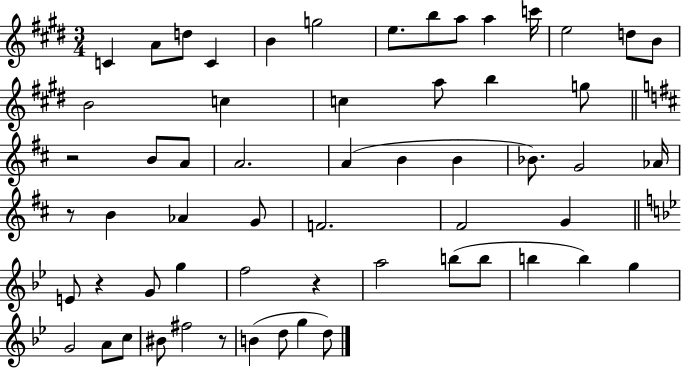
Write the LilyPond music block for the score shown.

{
  \clef treble
  \numericTimeSignature
  \time 3/4
  \key e \major
  c'4 a'8 d''8 c'4 | b'4 g''2 | e''8. b''8 a''8 a''4 c'''16 | e''2 d''8 b'8 | \break b'2 c''4 | c''4 a''8 b''4 g''8 | \bar "||" \break \key b \minor r2 b'8 a'8 | a'2. | a'4( b'4 b'4 | bes'8.) g'2 aes'16 | \break r8 b'4 aes'4 g'8 | f'2. | fis'2 g'4 | \bar "||" \break \key g \minor e'8 r4 g'8 g''4 | f''2 r4 | a''2 b''8( b''8 | b''4 b''4) g''4 | \break g'2 a'8 c''8 | bis'8 fis''2 r8 | b'4( d''8 g''4 d''8) | \bar "|."
}